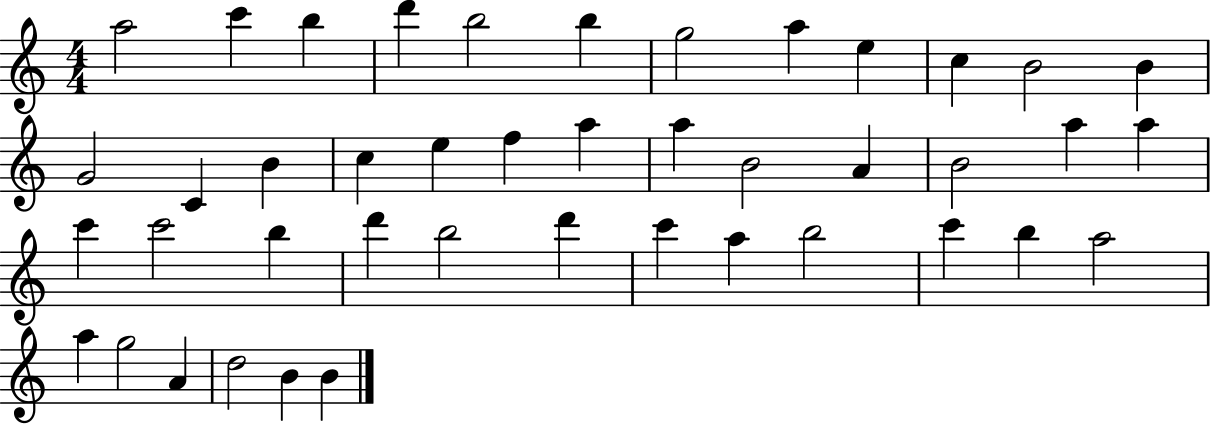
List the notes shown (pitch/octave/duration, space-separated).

A5/h C6/q B5/q D6/q B5/h B5/q G5/h A5/q E5/q C5/q B4/h B4/q G4/h C4/q B4/q C5/q E5/q F5/q A5/q A5/q B4/h A4/q B4/h A5/q A5/q C6/q C6/h B5/q D6/q B5/h D6/q C6/q A5/q B5/h C6/q B5/q A5/h A5/q G5/h A4/q D5/h B4/q B4/q